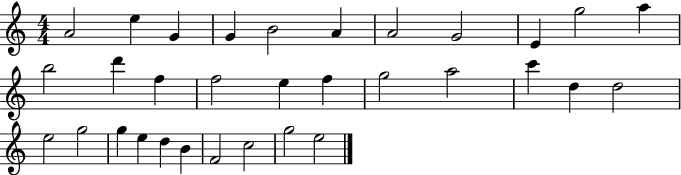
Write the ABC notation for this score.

X:1
T:
M:4/4
L:1/8
K:C
A4 e2 G2 | G2 B4 A2 | A4 G4 | E2 g4 a2 |
b4 d'2 f2 | f4 e2 f2 | g4 a4 | c'2 d2 d4 |
e4 g4 | g2 e2 d2 B2 | F4 c4 | g4 e4 |]